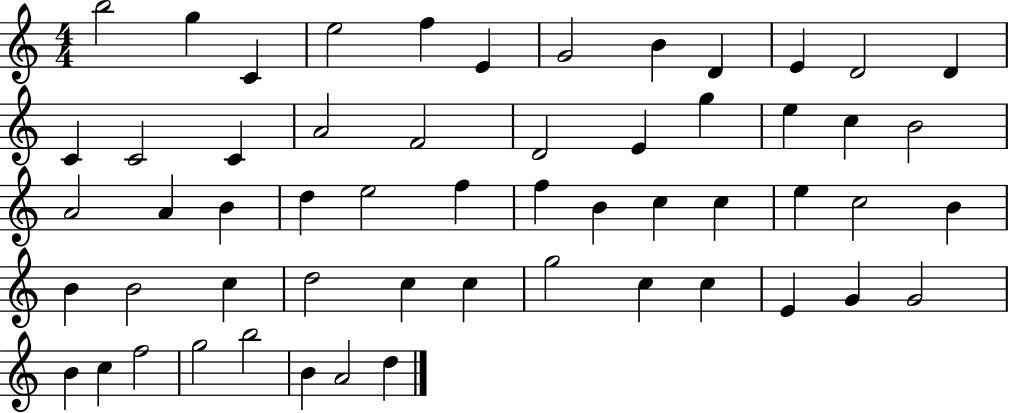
{
  \clef treble
  \numericTimeSignature
  \time 4/4
  \key c \major
  b''2 g''4 c'4 | e''2 f''4 e'4 | g'2 b'4 d'4 | e'4 d'2 d'4 | \break c'4 c'2 c'4 | a'2 f'2 | d'2 e'4 g''4 | e''4 c''4 b'2 | \break a'2 a'4 b'4 | d''4 e''2 f''4 | f''4 b'4 c''4 c''4 | e''4 c''2 b'4 | \break b'4 b'2 c''4 | d''2 c''4 c''4 | g''2 c''4 c''4 | e'4 g'4 g'2 | \break b'4 c''4 f''2 | g''2 b''2 | b'4 a'2 d''4 | \bar "|."
}